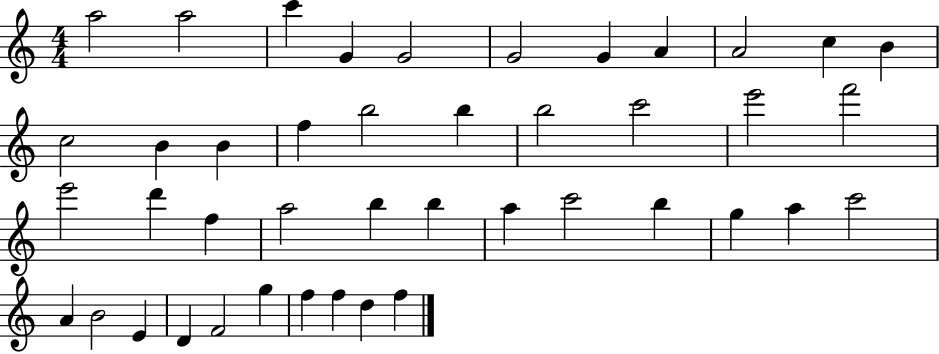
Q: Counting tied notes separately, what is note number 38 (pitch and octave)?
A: F4